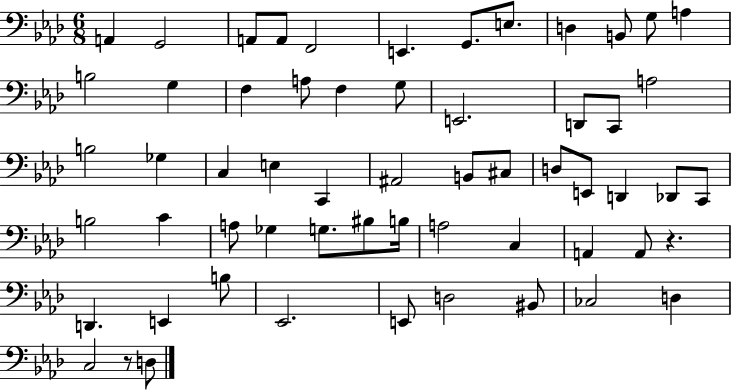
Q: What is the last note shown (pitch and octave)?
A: D3